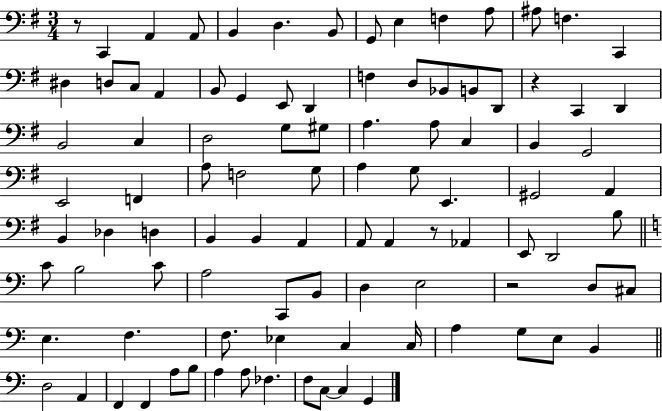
{
  \clef bass
  \numericTimeSignature
  \time 3/4
  \key g \major
  r8 c,4 a,4 a,8 | b,4 d4. b,8 | g,8 e4 f4 a8 | ais8 f4. c,4 | \break dis4 d8 c8 a,4 | b,8 g,4 e,8 d,4 | f4 d8 bes,8 b,8 d,8 | r4 c,4 d,4 | \break b,2 c4 | d2 g8 gis8 | a4. a8 c4 | b,4 g,2 | \break e,2 f,4 | a8 f2 g8 | a4 g8 e,4. | gis,2 a,4 | \break b,4 des4 d4 | b,4 b,4 a,4 | a,8 a,4 r8 aes,4 | e,8 d,2 b8 | \break \bar "||" \break \key a \minor c'8 b2 c'8 | a2 c,8 b,8 | d4 e2 | r2 d8 cis8 | \break e4. f4. | f8. ees4 c4 c16 | a4 g8 e8 b,4 | \bar "||" \break \key c \major d2 a,4 | f,4 f,4 a8 b8 | a4 a8 fes4. | f8 c8~ c4 g,4 | \break \bar "|."
}